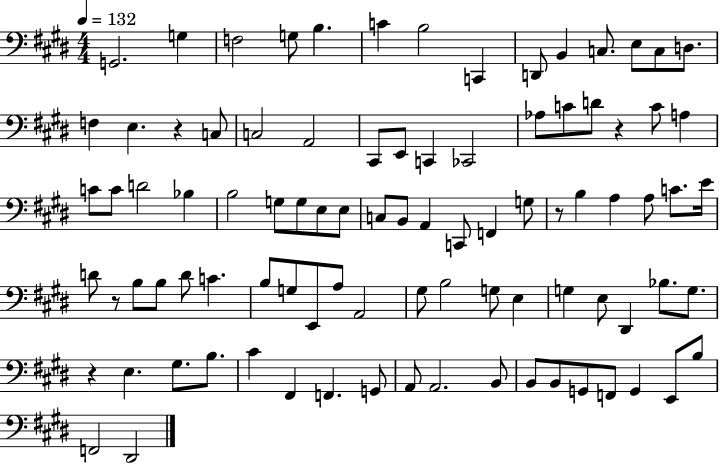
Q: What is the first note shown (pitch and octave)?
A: G2